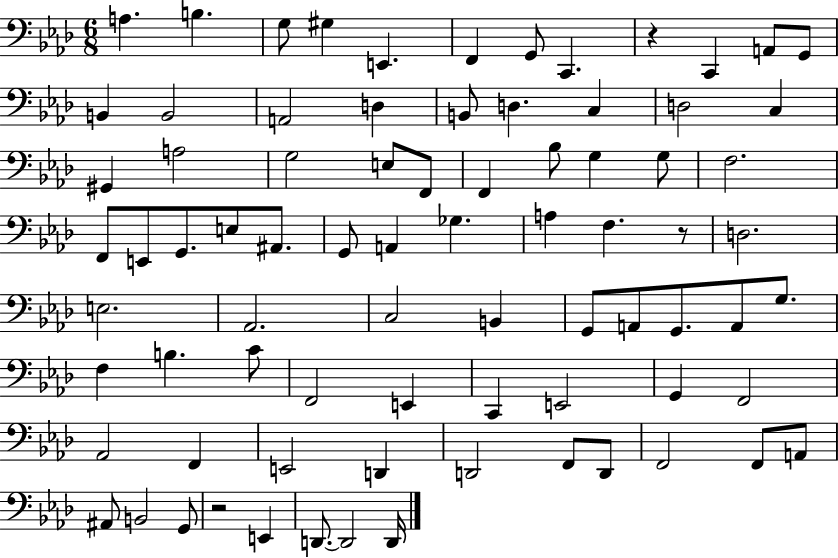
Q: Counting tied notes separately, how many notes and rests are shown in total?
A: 79